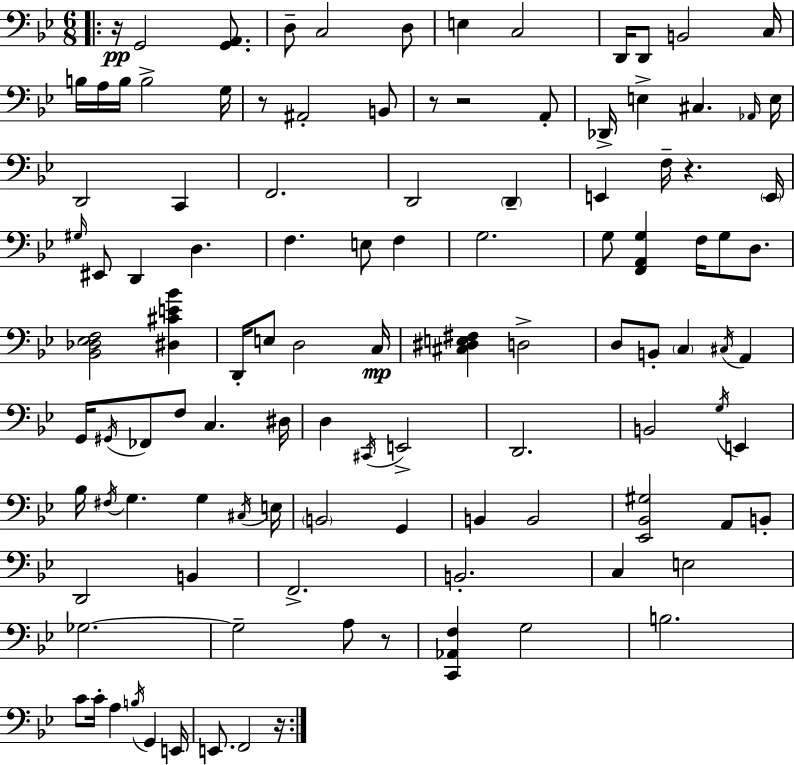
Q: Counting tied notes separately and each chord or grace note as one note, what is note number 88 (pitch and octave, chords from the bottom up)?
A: B2